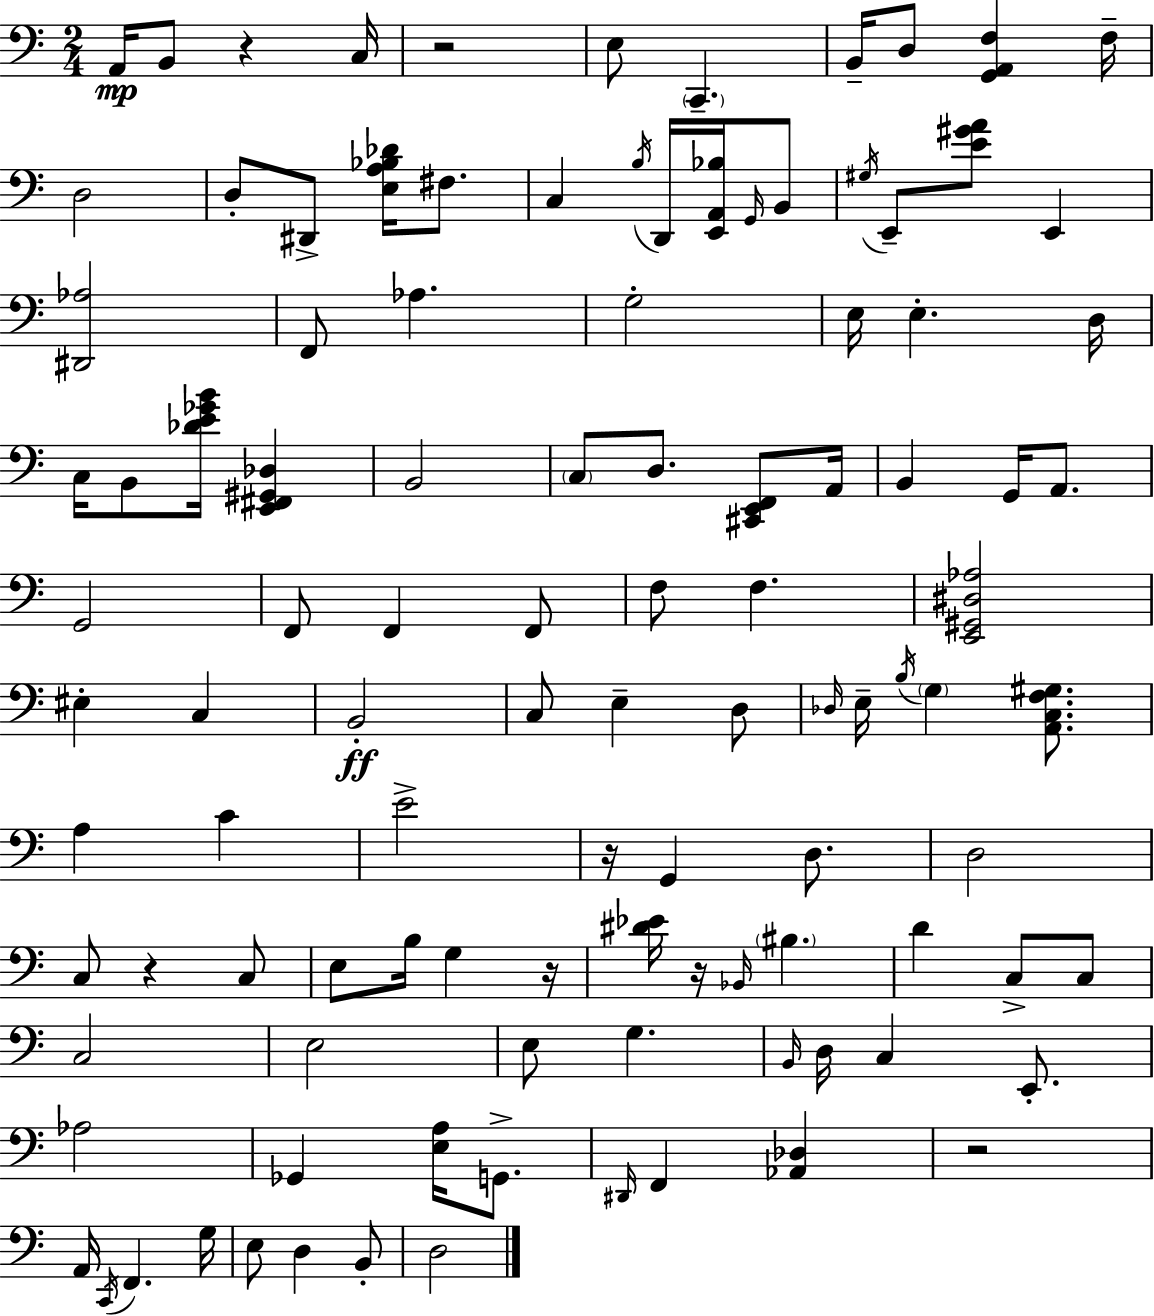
A2/s B2/e R/q C3/s R/h E3/e C2/q. B2/s D3/e [G2,A2,F3]/q F3/s D3/h D3/e D#2/e [E3,A3,Bb3,Db4]/s F#3/e. C3/q {B3/s} D2/s [E2,A2,Bb3]/s {G2/s} B2/e {G#3/s} E2/e [E4,G#4,A4]/e E2/q [D#2,Ab3]/h F2/e Ab3/q. G3/h E3/s E3/q. D3/s C3/s B2/e [Db4,E4,Gb4,B4]/s [E2,F#2,G#2,Db3]/q B2/h C3/e D3/e. [C#2,E2,F2]/e A2/s B2/q G2/s A2/e. G2/h F2/e F2/q F2/e F3/e F3/q. [E2,G#2,D#3,Ab3]/h E#3/q C3/q B2/h C3/e E3/q D3/e {Db3/s} E3/s {B3/s} G3/q [A2,C3,F3,G#3]/e. A3/q C4/q E4/h R/s G2/q D3/e. D3/h C3/e R/q C3/e E3/e B3/s G3/q R/s [D#4,Eb4]/s R/s {Bb2/s} B#3/q. D4/q C3/e C3/e C3/h E3/h E3/e G3/q. {B2/s} D3/s C3/q E2/e. Ab3/h Gb2/q [E3,A3]/s G2/e. {D#2/s} F2/q [Ab2,Db3]/q R/h A2/s {C2/s} F2/q. G3/s E3/e D3/q B2/e D3/h